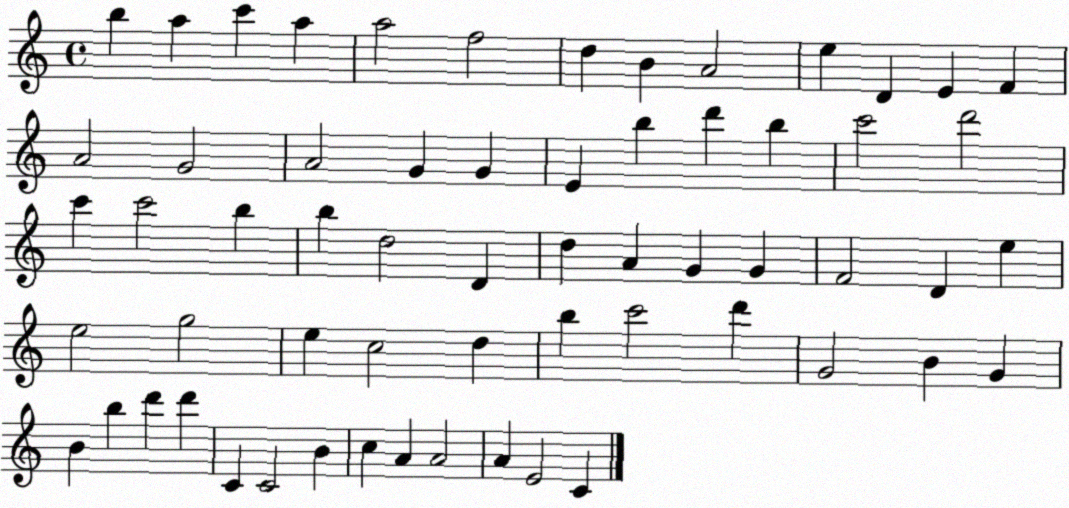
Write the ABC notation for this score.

X:1
T:
M:C
L:1/8
K:C
b2 a2 c'2 a2 | a4 f4 | d2 B2 A4 | e2 D2 E2 F2 |
A4 G4 | A4 G2 G2 | E2 b2 d'2 b2 | c'4 d'4 |
c'2 c'4 b2 | b2 d4 D2 | d2 A2 G2 G2 | F4 D2 e2 |
e4 g4 | e2 c4 d2 | b2 c'4 d'2 | G4 B2 G2 |
B2 b2 d'2 d'2 | C2 C4 B2 | c2 A2 A4 | A2 E4 C2 |]